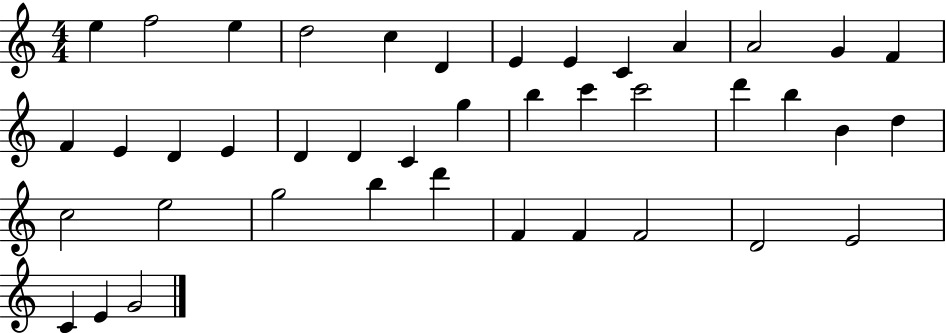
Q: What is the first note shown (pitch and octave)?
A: E5